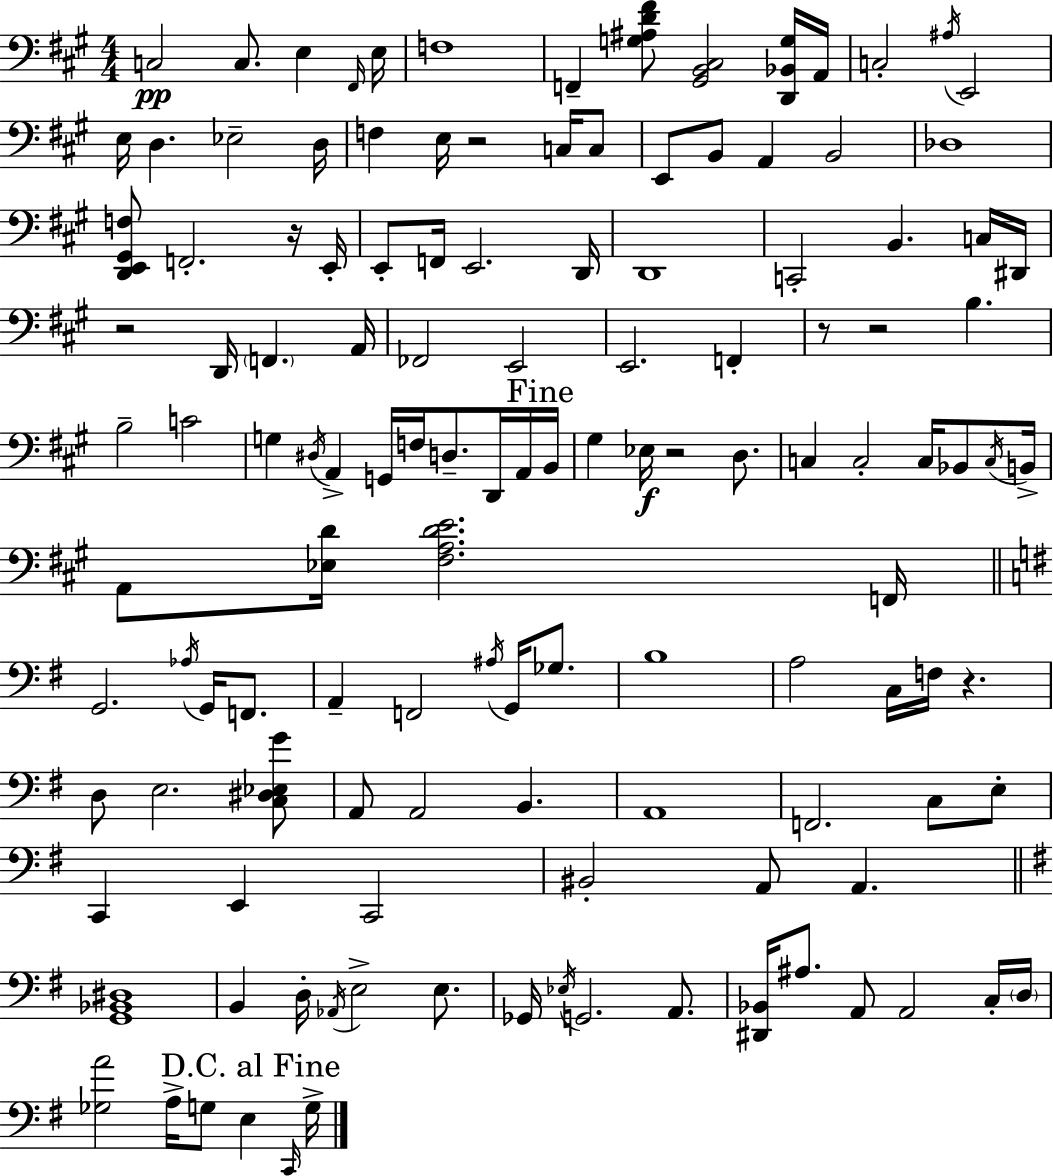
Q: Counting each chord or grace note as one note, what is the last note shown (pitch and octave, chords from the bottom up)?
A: G3